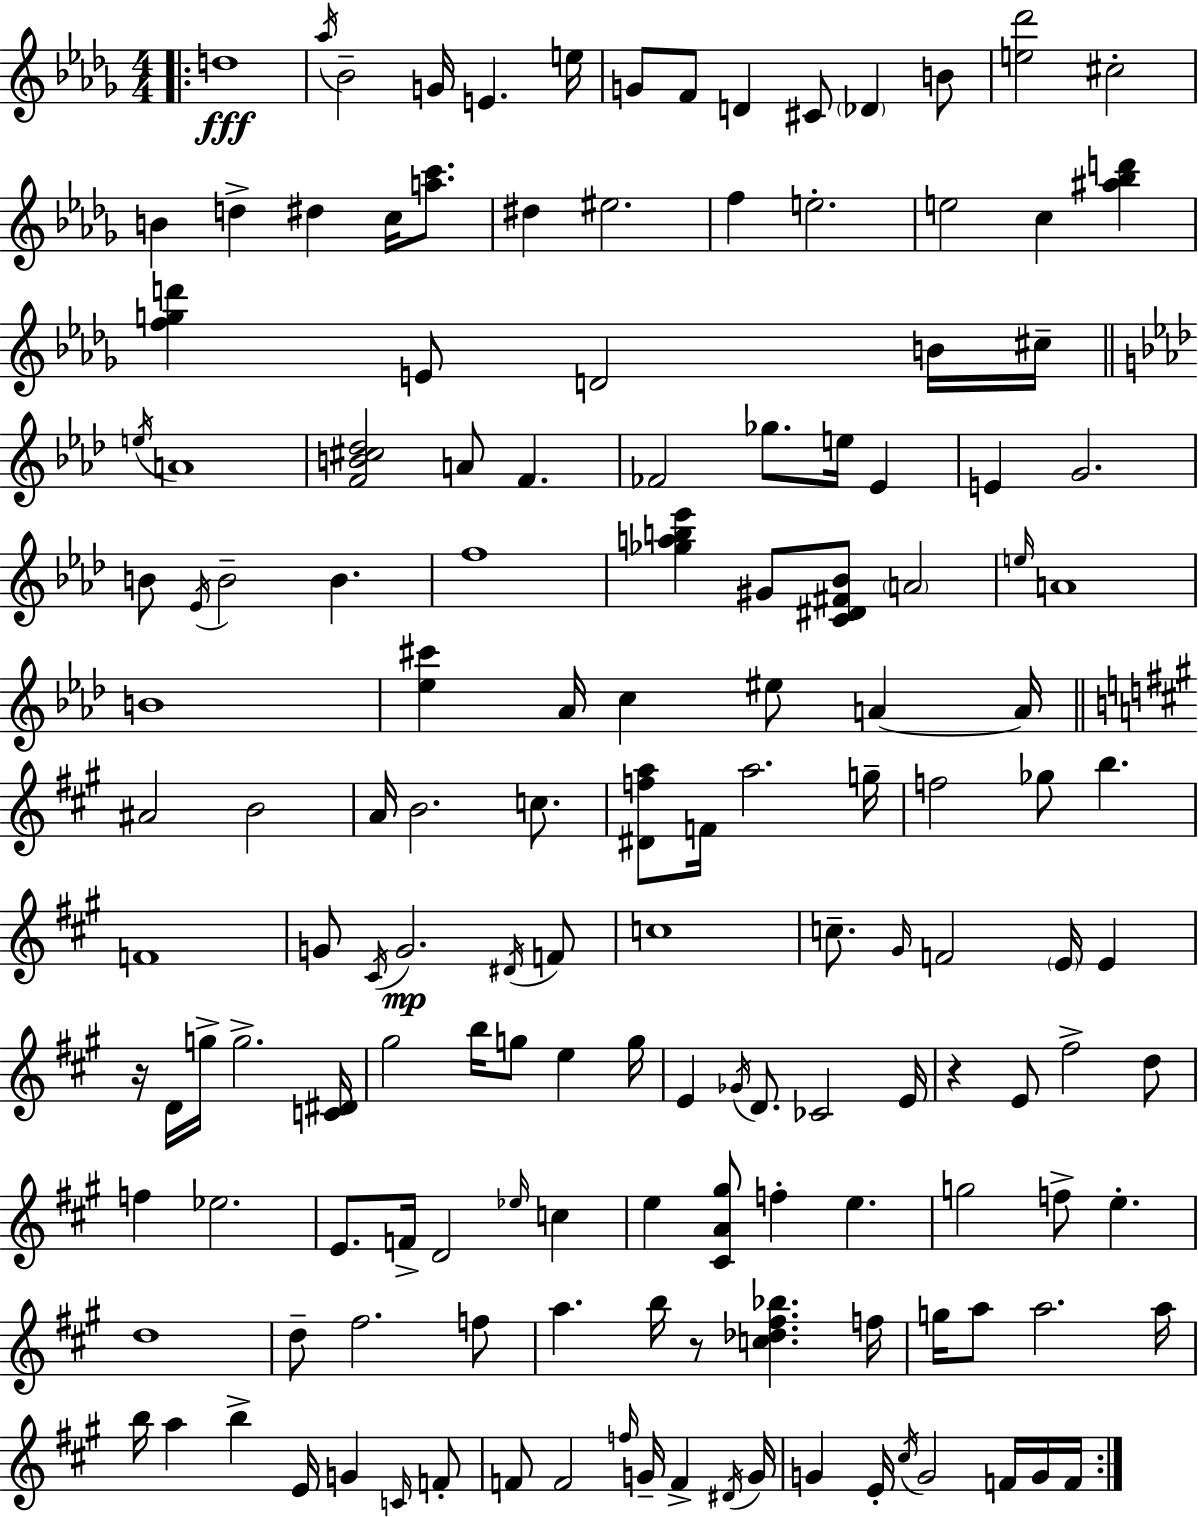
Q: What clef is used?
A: treble